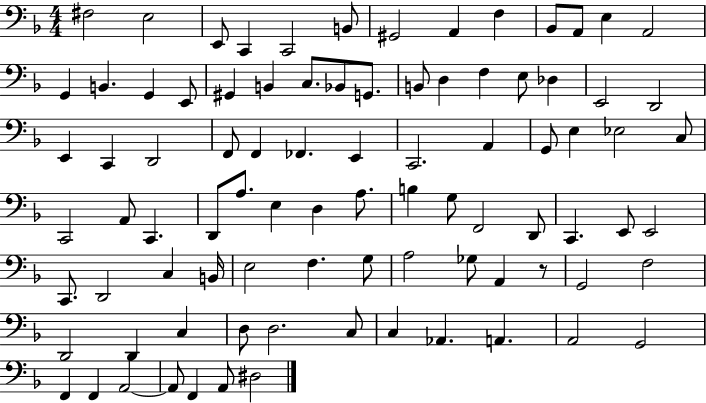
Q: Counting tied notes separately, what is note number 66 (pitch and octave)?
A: Gb3